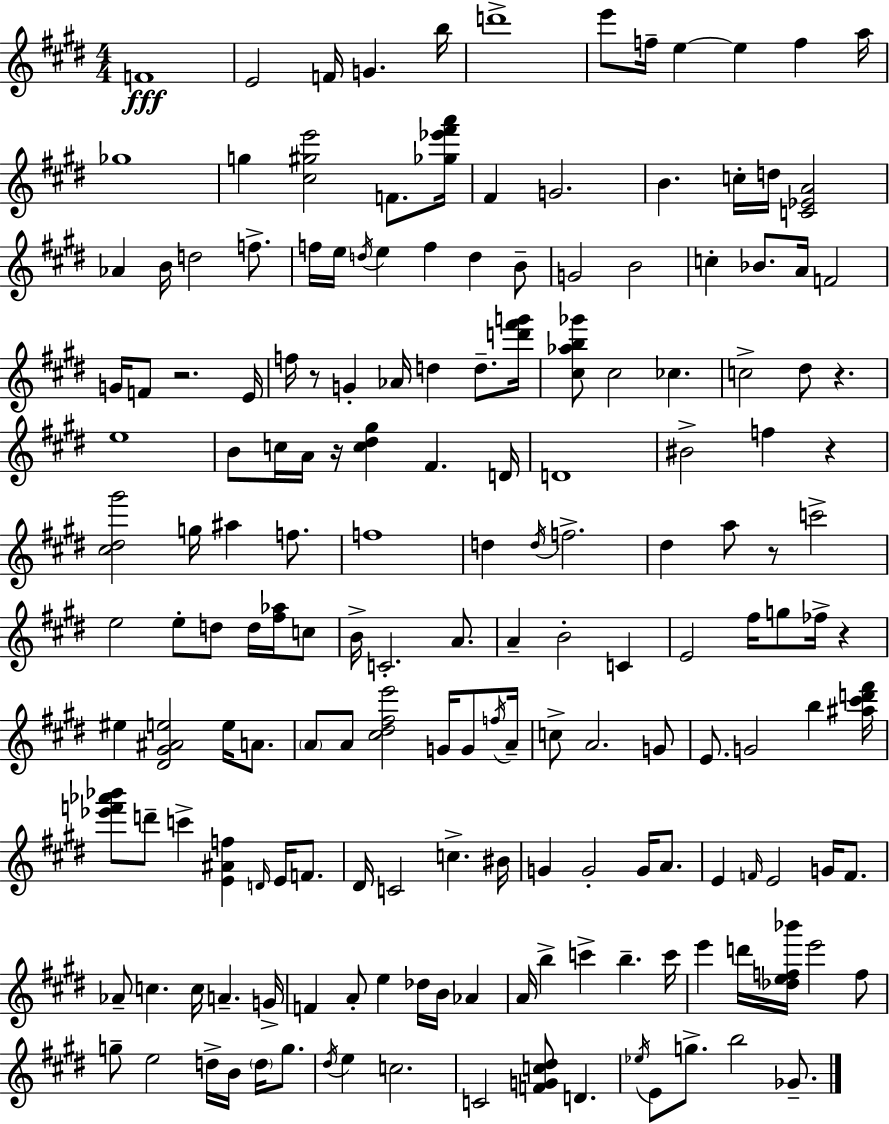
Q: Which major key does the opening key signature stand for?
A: E major